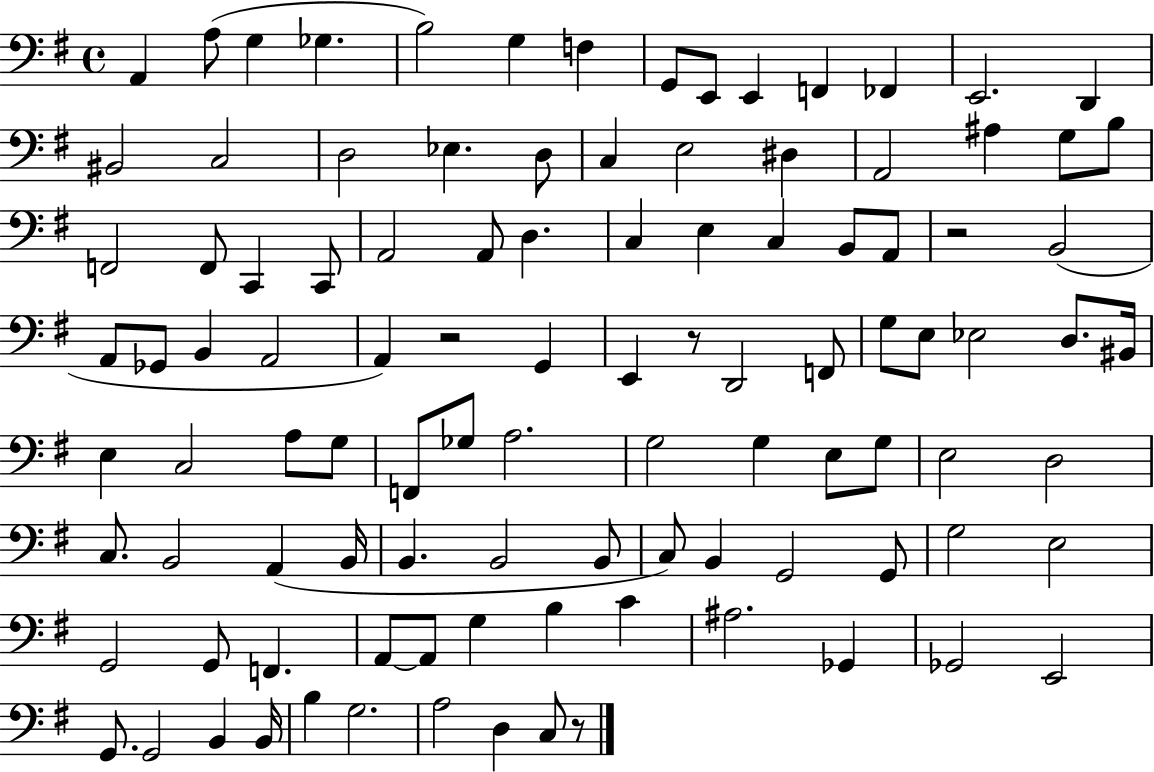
X:1
T:
M:C
L:1/8
K:G clef=bass
A,,2 (A, G,2 _G,3 | B,4) G,2 =F,2 | G,, E,, E,,2 =F,,2 _F,,2 | E,,6 D,,2 |
^B,,4 C,4 | D,4 _E,3 D, | C,2 E,4 ^D,2 | A,,4 ^A,2 G, B, |
=F,,4 =F,, C,,2 C,, | A,,4 A,, D,3 | C,2 E,2 C,2 B,, A,, | z4 (B,,4 |
A,, _G,, B,,2 A,,4 | A,,2) z4 G,,2 | E,,2 z D,,4 =F,, | G, E, _E,4 D,3/2 ^B,,/2 |
E,2 C,4 A, G, | =F,, _G, A,6 | G,4 G,2 E, G, | E,4 D,4 |
C,3/2 B,,4 (A,,2 B,,/2 | B,,3 B,,4 B,, | C,) B,,2 G,,4 G,, | G,4 E,4 |
G,,4 G,, =F,,3 | A,,- A,, G,2 B,2 C2 | ^A,6 _G,,2 | _G,,4 E,,4 |
G,,3/2 G,,4 B,,2 B,,/2 | B,2 G,6 | A,4 D,2 C, z |]